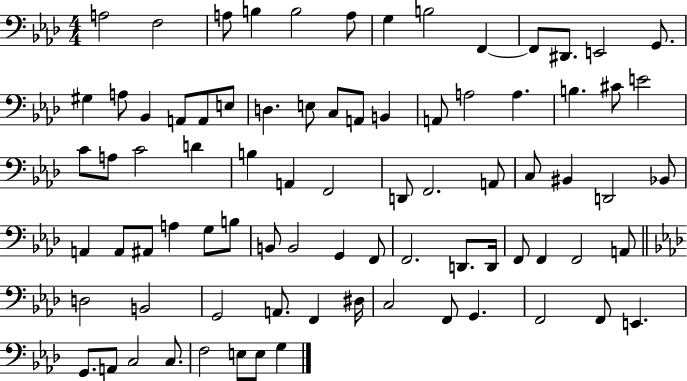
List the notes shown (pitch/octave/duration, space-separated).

A3/h F3/h A3/e B3/q B3/h A3/e G3/q B3/h F2/q F2/e D#2/e. E2/h G2/e. G#3/q A3/e Bb2/q A2/e A2/e E3/e D3/q. E3/e C3/e A2/e B2/q A2/e A3/h A3/q. B3/q. C#4/e E4/h C4/e A3/e C4/h D4/q B3/q A2/q F2/h D2/e F2/h. A2/e C3/e B#2/q D2/h Bb2/e A2/q A2/e A#2/e A3/q G3/e B3/e B2/e B2/h G2/q F2/e F2/h. D2/e. D2/s F2/e F2/q F2/h A2/e D3/h B2/h G2/h A2/e. F2/q D#3/s C3/h F2/e G2/q. F2/h F2/e E2/q. G2/e. A2/e C3/h C3/e. F3/h E3/e E3/e G3/q